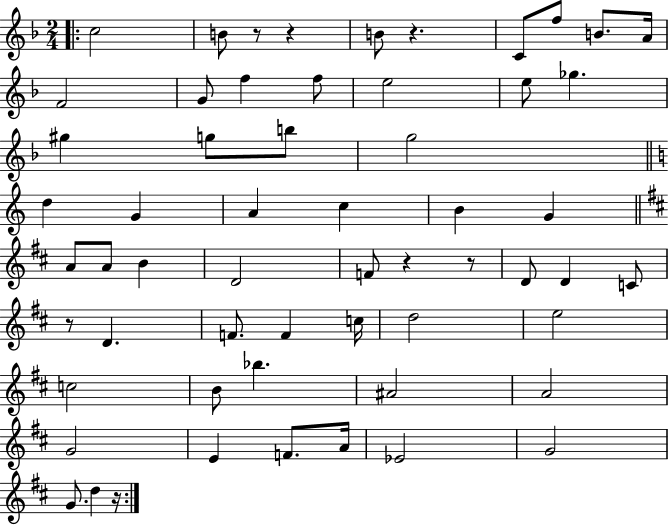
{
  \clef treble
  \numericTimeSignature
  \time 2/4
  \key f \major
  \repeat volta 2 { \bar ".|:" c''2 | b'8 r8 r4 | b'8 r4. | c'8 f''8 b'8. a'16 | \break f'2 | g'8 f''4 f''8 | e''2 | e''8 ges''4. | \break gis''4 g''8 b''8 | g''2 | \bar "||" \break \key a \minor d''4 g'4 | a'4 c''4 | b'4 g'4 | \bar "||" \break \key b \minor a'8 a'8 b'4 | d'2 | f'8 r4 r8 | d'8 d'4 c'8 | \break r8 d'4. | f'8. f'4 c''16 | d''2 | e''2 | \break c''2 | b'8 bes''4. | ais'2 | a'2 | \break g'2 | e'4 f'8. a'16 | ees'2 | g'2 | \break g'8. d''4 r16 | }
}